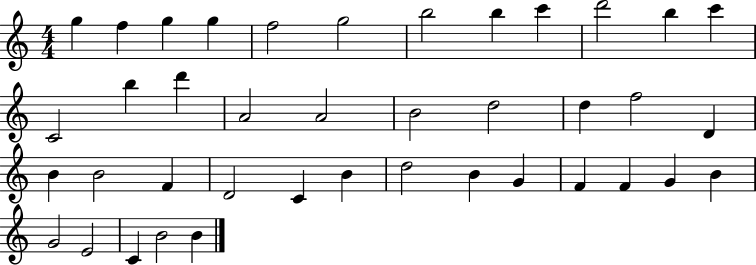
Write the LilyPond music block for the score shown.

{
  \clef treble
  \numericTimeSignature
  \time 4/4
  \key c \major
  g''4 f''4 g''4 g''4 | f''2 g''2 | b''2 b''4 c'''4 | d'''2 b''4 c'''4 | \break c'2 b''4 d'''4 | a'2 a'2 | b'2 d''2 | d''4 f''2 d'4 | \break b'4 b'2 f'4 | d'2 c'4 b'4 | d''2 b'4 g'4 | f'4 f'4 g'4 b'4 | \break g'2 e'2 | c'4 b'2 b'4 | \bar "|."
}